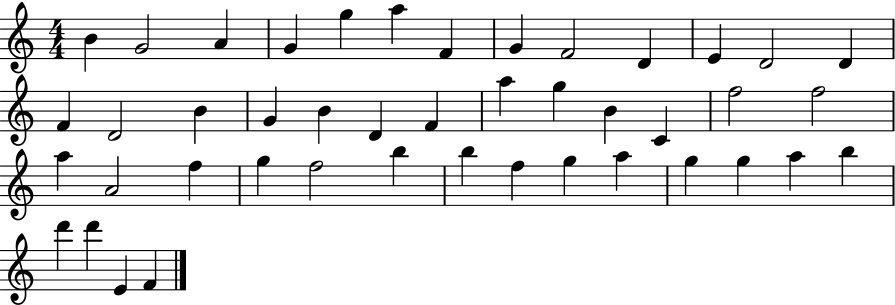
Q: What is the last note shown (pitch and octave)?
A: F4